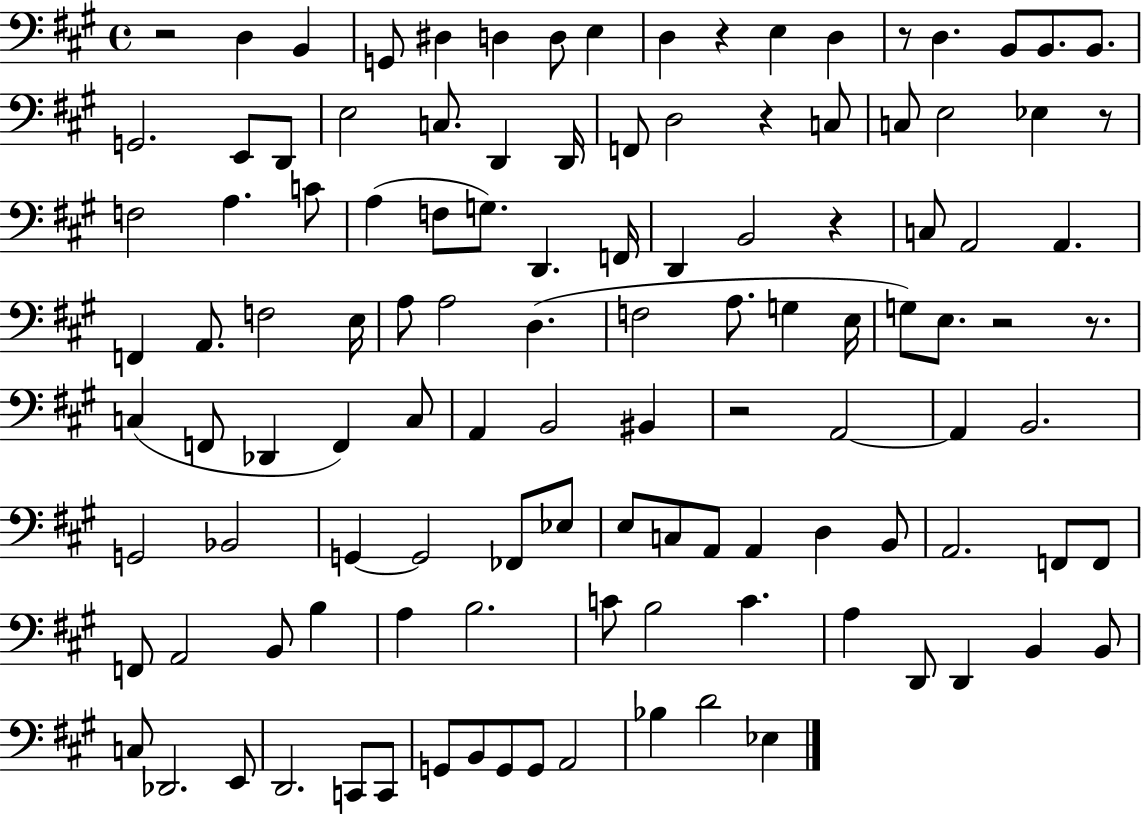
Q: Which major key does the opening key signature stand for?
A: A major